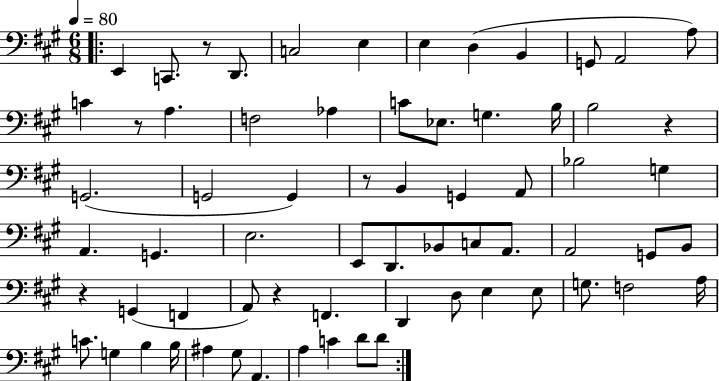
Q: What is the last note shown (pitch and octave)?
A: D4